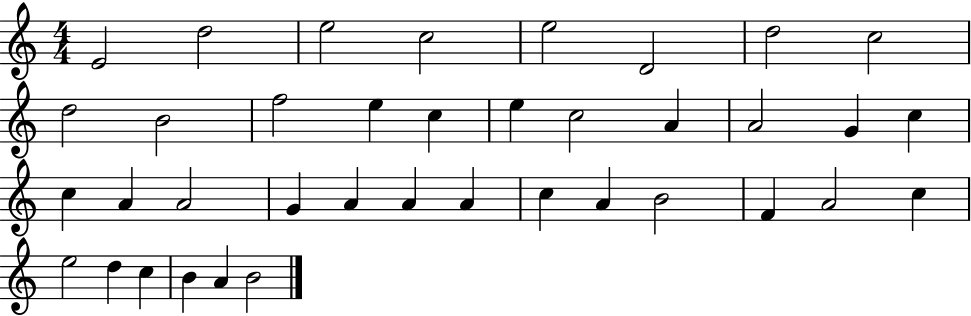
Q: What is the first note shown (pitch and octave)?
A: E4